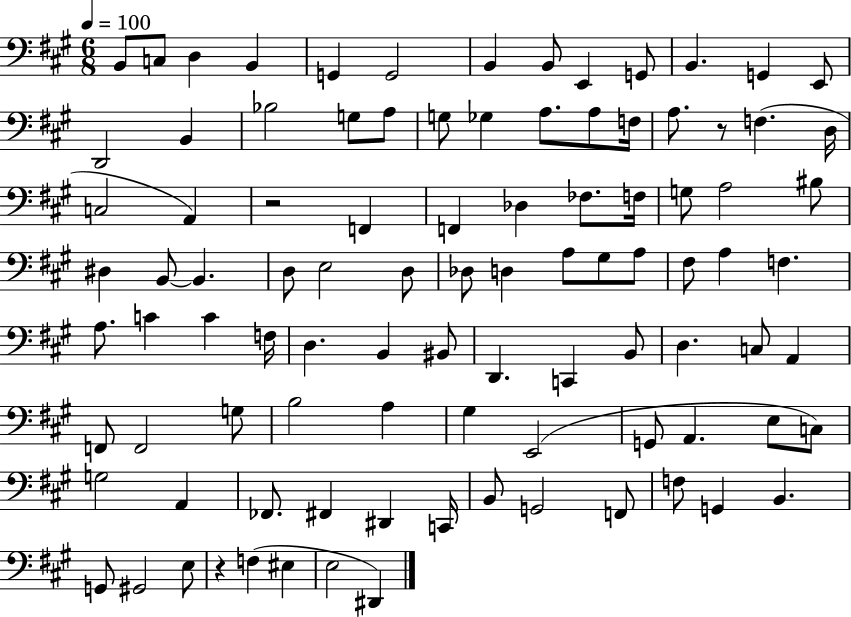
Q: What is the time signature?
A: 6/8